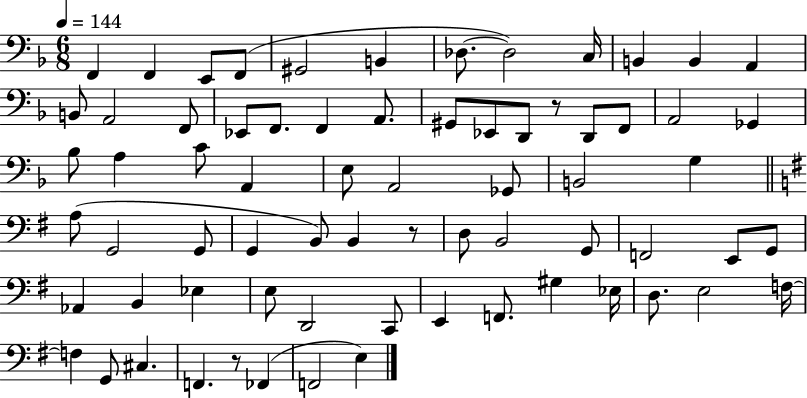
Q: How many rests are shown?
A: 3